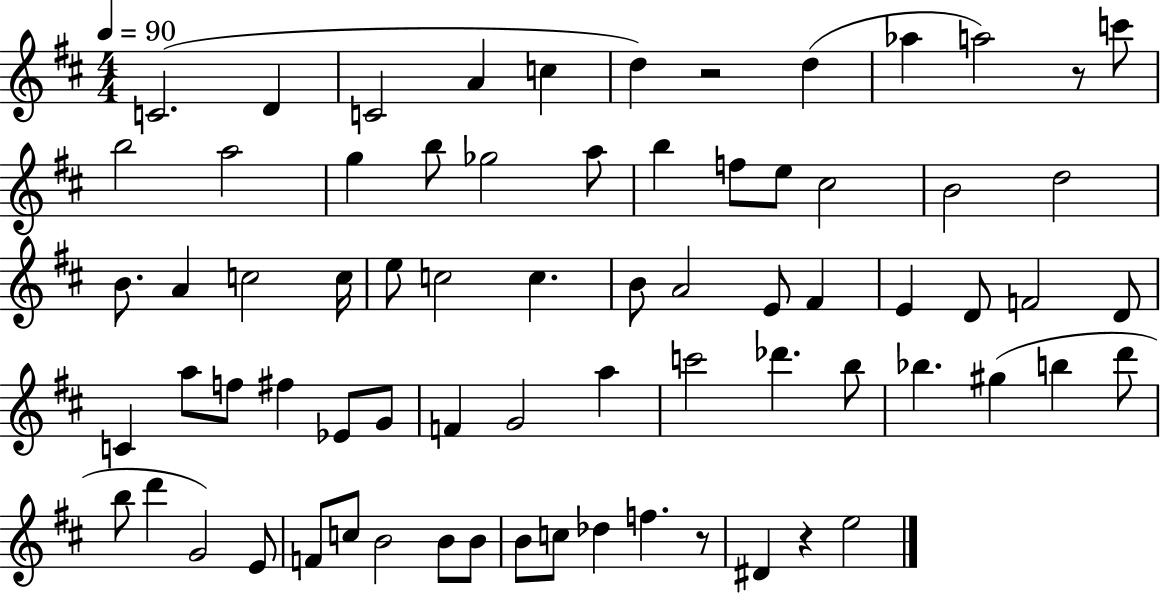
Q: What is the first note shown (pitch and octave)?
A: C4